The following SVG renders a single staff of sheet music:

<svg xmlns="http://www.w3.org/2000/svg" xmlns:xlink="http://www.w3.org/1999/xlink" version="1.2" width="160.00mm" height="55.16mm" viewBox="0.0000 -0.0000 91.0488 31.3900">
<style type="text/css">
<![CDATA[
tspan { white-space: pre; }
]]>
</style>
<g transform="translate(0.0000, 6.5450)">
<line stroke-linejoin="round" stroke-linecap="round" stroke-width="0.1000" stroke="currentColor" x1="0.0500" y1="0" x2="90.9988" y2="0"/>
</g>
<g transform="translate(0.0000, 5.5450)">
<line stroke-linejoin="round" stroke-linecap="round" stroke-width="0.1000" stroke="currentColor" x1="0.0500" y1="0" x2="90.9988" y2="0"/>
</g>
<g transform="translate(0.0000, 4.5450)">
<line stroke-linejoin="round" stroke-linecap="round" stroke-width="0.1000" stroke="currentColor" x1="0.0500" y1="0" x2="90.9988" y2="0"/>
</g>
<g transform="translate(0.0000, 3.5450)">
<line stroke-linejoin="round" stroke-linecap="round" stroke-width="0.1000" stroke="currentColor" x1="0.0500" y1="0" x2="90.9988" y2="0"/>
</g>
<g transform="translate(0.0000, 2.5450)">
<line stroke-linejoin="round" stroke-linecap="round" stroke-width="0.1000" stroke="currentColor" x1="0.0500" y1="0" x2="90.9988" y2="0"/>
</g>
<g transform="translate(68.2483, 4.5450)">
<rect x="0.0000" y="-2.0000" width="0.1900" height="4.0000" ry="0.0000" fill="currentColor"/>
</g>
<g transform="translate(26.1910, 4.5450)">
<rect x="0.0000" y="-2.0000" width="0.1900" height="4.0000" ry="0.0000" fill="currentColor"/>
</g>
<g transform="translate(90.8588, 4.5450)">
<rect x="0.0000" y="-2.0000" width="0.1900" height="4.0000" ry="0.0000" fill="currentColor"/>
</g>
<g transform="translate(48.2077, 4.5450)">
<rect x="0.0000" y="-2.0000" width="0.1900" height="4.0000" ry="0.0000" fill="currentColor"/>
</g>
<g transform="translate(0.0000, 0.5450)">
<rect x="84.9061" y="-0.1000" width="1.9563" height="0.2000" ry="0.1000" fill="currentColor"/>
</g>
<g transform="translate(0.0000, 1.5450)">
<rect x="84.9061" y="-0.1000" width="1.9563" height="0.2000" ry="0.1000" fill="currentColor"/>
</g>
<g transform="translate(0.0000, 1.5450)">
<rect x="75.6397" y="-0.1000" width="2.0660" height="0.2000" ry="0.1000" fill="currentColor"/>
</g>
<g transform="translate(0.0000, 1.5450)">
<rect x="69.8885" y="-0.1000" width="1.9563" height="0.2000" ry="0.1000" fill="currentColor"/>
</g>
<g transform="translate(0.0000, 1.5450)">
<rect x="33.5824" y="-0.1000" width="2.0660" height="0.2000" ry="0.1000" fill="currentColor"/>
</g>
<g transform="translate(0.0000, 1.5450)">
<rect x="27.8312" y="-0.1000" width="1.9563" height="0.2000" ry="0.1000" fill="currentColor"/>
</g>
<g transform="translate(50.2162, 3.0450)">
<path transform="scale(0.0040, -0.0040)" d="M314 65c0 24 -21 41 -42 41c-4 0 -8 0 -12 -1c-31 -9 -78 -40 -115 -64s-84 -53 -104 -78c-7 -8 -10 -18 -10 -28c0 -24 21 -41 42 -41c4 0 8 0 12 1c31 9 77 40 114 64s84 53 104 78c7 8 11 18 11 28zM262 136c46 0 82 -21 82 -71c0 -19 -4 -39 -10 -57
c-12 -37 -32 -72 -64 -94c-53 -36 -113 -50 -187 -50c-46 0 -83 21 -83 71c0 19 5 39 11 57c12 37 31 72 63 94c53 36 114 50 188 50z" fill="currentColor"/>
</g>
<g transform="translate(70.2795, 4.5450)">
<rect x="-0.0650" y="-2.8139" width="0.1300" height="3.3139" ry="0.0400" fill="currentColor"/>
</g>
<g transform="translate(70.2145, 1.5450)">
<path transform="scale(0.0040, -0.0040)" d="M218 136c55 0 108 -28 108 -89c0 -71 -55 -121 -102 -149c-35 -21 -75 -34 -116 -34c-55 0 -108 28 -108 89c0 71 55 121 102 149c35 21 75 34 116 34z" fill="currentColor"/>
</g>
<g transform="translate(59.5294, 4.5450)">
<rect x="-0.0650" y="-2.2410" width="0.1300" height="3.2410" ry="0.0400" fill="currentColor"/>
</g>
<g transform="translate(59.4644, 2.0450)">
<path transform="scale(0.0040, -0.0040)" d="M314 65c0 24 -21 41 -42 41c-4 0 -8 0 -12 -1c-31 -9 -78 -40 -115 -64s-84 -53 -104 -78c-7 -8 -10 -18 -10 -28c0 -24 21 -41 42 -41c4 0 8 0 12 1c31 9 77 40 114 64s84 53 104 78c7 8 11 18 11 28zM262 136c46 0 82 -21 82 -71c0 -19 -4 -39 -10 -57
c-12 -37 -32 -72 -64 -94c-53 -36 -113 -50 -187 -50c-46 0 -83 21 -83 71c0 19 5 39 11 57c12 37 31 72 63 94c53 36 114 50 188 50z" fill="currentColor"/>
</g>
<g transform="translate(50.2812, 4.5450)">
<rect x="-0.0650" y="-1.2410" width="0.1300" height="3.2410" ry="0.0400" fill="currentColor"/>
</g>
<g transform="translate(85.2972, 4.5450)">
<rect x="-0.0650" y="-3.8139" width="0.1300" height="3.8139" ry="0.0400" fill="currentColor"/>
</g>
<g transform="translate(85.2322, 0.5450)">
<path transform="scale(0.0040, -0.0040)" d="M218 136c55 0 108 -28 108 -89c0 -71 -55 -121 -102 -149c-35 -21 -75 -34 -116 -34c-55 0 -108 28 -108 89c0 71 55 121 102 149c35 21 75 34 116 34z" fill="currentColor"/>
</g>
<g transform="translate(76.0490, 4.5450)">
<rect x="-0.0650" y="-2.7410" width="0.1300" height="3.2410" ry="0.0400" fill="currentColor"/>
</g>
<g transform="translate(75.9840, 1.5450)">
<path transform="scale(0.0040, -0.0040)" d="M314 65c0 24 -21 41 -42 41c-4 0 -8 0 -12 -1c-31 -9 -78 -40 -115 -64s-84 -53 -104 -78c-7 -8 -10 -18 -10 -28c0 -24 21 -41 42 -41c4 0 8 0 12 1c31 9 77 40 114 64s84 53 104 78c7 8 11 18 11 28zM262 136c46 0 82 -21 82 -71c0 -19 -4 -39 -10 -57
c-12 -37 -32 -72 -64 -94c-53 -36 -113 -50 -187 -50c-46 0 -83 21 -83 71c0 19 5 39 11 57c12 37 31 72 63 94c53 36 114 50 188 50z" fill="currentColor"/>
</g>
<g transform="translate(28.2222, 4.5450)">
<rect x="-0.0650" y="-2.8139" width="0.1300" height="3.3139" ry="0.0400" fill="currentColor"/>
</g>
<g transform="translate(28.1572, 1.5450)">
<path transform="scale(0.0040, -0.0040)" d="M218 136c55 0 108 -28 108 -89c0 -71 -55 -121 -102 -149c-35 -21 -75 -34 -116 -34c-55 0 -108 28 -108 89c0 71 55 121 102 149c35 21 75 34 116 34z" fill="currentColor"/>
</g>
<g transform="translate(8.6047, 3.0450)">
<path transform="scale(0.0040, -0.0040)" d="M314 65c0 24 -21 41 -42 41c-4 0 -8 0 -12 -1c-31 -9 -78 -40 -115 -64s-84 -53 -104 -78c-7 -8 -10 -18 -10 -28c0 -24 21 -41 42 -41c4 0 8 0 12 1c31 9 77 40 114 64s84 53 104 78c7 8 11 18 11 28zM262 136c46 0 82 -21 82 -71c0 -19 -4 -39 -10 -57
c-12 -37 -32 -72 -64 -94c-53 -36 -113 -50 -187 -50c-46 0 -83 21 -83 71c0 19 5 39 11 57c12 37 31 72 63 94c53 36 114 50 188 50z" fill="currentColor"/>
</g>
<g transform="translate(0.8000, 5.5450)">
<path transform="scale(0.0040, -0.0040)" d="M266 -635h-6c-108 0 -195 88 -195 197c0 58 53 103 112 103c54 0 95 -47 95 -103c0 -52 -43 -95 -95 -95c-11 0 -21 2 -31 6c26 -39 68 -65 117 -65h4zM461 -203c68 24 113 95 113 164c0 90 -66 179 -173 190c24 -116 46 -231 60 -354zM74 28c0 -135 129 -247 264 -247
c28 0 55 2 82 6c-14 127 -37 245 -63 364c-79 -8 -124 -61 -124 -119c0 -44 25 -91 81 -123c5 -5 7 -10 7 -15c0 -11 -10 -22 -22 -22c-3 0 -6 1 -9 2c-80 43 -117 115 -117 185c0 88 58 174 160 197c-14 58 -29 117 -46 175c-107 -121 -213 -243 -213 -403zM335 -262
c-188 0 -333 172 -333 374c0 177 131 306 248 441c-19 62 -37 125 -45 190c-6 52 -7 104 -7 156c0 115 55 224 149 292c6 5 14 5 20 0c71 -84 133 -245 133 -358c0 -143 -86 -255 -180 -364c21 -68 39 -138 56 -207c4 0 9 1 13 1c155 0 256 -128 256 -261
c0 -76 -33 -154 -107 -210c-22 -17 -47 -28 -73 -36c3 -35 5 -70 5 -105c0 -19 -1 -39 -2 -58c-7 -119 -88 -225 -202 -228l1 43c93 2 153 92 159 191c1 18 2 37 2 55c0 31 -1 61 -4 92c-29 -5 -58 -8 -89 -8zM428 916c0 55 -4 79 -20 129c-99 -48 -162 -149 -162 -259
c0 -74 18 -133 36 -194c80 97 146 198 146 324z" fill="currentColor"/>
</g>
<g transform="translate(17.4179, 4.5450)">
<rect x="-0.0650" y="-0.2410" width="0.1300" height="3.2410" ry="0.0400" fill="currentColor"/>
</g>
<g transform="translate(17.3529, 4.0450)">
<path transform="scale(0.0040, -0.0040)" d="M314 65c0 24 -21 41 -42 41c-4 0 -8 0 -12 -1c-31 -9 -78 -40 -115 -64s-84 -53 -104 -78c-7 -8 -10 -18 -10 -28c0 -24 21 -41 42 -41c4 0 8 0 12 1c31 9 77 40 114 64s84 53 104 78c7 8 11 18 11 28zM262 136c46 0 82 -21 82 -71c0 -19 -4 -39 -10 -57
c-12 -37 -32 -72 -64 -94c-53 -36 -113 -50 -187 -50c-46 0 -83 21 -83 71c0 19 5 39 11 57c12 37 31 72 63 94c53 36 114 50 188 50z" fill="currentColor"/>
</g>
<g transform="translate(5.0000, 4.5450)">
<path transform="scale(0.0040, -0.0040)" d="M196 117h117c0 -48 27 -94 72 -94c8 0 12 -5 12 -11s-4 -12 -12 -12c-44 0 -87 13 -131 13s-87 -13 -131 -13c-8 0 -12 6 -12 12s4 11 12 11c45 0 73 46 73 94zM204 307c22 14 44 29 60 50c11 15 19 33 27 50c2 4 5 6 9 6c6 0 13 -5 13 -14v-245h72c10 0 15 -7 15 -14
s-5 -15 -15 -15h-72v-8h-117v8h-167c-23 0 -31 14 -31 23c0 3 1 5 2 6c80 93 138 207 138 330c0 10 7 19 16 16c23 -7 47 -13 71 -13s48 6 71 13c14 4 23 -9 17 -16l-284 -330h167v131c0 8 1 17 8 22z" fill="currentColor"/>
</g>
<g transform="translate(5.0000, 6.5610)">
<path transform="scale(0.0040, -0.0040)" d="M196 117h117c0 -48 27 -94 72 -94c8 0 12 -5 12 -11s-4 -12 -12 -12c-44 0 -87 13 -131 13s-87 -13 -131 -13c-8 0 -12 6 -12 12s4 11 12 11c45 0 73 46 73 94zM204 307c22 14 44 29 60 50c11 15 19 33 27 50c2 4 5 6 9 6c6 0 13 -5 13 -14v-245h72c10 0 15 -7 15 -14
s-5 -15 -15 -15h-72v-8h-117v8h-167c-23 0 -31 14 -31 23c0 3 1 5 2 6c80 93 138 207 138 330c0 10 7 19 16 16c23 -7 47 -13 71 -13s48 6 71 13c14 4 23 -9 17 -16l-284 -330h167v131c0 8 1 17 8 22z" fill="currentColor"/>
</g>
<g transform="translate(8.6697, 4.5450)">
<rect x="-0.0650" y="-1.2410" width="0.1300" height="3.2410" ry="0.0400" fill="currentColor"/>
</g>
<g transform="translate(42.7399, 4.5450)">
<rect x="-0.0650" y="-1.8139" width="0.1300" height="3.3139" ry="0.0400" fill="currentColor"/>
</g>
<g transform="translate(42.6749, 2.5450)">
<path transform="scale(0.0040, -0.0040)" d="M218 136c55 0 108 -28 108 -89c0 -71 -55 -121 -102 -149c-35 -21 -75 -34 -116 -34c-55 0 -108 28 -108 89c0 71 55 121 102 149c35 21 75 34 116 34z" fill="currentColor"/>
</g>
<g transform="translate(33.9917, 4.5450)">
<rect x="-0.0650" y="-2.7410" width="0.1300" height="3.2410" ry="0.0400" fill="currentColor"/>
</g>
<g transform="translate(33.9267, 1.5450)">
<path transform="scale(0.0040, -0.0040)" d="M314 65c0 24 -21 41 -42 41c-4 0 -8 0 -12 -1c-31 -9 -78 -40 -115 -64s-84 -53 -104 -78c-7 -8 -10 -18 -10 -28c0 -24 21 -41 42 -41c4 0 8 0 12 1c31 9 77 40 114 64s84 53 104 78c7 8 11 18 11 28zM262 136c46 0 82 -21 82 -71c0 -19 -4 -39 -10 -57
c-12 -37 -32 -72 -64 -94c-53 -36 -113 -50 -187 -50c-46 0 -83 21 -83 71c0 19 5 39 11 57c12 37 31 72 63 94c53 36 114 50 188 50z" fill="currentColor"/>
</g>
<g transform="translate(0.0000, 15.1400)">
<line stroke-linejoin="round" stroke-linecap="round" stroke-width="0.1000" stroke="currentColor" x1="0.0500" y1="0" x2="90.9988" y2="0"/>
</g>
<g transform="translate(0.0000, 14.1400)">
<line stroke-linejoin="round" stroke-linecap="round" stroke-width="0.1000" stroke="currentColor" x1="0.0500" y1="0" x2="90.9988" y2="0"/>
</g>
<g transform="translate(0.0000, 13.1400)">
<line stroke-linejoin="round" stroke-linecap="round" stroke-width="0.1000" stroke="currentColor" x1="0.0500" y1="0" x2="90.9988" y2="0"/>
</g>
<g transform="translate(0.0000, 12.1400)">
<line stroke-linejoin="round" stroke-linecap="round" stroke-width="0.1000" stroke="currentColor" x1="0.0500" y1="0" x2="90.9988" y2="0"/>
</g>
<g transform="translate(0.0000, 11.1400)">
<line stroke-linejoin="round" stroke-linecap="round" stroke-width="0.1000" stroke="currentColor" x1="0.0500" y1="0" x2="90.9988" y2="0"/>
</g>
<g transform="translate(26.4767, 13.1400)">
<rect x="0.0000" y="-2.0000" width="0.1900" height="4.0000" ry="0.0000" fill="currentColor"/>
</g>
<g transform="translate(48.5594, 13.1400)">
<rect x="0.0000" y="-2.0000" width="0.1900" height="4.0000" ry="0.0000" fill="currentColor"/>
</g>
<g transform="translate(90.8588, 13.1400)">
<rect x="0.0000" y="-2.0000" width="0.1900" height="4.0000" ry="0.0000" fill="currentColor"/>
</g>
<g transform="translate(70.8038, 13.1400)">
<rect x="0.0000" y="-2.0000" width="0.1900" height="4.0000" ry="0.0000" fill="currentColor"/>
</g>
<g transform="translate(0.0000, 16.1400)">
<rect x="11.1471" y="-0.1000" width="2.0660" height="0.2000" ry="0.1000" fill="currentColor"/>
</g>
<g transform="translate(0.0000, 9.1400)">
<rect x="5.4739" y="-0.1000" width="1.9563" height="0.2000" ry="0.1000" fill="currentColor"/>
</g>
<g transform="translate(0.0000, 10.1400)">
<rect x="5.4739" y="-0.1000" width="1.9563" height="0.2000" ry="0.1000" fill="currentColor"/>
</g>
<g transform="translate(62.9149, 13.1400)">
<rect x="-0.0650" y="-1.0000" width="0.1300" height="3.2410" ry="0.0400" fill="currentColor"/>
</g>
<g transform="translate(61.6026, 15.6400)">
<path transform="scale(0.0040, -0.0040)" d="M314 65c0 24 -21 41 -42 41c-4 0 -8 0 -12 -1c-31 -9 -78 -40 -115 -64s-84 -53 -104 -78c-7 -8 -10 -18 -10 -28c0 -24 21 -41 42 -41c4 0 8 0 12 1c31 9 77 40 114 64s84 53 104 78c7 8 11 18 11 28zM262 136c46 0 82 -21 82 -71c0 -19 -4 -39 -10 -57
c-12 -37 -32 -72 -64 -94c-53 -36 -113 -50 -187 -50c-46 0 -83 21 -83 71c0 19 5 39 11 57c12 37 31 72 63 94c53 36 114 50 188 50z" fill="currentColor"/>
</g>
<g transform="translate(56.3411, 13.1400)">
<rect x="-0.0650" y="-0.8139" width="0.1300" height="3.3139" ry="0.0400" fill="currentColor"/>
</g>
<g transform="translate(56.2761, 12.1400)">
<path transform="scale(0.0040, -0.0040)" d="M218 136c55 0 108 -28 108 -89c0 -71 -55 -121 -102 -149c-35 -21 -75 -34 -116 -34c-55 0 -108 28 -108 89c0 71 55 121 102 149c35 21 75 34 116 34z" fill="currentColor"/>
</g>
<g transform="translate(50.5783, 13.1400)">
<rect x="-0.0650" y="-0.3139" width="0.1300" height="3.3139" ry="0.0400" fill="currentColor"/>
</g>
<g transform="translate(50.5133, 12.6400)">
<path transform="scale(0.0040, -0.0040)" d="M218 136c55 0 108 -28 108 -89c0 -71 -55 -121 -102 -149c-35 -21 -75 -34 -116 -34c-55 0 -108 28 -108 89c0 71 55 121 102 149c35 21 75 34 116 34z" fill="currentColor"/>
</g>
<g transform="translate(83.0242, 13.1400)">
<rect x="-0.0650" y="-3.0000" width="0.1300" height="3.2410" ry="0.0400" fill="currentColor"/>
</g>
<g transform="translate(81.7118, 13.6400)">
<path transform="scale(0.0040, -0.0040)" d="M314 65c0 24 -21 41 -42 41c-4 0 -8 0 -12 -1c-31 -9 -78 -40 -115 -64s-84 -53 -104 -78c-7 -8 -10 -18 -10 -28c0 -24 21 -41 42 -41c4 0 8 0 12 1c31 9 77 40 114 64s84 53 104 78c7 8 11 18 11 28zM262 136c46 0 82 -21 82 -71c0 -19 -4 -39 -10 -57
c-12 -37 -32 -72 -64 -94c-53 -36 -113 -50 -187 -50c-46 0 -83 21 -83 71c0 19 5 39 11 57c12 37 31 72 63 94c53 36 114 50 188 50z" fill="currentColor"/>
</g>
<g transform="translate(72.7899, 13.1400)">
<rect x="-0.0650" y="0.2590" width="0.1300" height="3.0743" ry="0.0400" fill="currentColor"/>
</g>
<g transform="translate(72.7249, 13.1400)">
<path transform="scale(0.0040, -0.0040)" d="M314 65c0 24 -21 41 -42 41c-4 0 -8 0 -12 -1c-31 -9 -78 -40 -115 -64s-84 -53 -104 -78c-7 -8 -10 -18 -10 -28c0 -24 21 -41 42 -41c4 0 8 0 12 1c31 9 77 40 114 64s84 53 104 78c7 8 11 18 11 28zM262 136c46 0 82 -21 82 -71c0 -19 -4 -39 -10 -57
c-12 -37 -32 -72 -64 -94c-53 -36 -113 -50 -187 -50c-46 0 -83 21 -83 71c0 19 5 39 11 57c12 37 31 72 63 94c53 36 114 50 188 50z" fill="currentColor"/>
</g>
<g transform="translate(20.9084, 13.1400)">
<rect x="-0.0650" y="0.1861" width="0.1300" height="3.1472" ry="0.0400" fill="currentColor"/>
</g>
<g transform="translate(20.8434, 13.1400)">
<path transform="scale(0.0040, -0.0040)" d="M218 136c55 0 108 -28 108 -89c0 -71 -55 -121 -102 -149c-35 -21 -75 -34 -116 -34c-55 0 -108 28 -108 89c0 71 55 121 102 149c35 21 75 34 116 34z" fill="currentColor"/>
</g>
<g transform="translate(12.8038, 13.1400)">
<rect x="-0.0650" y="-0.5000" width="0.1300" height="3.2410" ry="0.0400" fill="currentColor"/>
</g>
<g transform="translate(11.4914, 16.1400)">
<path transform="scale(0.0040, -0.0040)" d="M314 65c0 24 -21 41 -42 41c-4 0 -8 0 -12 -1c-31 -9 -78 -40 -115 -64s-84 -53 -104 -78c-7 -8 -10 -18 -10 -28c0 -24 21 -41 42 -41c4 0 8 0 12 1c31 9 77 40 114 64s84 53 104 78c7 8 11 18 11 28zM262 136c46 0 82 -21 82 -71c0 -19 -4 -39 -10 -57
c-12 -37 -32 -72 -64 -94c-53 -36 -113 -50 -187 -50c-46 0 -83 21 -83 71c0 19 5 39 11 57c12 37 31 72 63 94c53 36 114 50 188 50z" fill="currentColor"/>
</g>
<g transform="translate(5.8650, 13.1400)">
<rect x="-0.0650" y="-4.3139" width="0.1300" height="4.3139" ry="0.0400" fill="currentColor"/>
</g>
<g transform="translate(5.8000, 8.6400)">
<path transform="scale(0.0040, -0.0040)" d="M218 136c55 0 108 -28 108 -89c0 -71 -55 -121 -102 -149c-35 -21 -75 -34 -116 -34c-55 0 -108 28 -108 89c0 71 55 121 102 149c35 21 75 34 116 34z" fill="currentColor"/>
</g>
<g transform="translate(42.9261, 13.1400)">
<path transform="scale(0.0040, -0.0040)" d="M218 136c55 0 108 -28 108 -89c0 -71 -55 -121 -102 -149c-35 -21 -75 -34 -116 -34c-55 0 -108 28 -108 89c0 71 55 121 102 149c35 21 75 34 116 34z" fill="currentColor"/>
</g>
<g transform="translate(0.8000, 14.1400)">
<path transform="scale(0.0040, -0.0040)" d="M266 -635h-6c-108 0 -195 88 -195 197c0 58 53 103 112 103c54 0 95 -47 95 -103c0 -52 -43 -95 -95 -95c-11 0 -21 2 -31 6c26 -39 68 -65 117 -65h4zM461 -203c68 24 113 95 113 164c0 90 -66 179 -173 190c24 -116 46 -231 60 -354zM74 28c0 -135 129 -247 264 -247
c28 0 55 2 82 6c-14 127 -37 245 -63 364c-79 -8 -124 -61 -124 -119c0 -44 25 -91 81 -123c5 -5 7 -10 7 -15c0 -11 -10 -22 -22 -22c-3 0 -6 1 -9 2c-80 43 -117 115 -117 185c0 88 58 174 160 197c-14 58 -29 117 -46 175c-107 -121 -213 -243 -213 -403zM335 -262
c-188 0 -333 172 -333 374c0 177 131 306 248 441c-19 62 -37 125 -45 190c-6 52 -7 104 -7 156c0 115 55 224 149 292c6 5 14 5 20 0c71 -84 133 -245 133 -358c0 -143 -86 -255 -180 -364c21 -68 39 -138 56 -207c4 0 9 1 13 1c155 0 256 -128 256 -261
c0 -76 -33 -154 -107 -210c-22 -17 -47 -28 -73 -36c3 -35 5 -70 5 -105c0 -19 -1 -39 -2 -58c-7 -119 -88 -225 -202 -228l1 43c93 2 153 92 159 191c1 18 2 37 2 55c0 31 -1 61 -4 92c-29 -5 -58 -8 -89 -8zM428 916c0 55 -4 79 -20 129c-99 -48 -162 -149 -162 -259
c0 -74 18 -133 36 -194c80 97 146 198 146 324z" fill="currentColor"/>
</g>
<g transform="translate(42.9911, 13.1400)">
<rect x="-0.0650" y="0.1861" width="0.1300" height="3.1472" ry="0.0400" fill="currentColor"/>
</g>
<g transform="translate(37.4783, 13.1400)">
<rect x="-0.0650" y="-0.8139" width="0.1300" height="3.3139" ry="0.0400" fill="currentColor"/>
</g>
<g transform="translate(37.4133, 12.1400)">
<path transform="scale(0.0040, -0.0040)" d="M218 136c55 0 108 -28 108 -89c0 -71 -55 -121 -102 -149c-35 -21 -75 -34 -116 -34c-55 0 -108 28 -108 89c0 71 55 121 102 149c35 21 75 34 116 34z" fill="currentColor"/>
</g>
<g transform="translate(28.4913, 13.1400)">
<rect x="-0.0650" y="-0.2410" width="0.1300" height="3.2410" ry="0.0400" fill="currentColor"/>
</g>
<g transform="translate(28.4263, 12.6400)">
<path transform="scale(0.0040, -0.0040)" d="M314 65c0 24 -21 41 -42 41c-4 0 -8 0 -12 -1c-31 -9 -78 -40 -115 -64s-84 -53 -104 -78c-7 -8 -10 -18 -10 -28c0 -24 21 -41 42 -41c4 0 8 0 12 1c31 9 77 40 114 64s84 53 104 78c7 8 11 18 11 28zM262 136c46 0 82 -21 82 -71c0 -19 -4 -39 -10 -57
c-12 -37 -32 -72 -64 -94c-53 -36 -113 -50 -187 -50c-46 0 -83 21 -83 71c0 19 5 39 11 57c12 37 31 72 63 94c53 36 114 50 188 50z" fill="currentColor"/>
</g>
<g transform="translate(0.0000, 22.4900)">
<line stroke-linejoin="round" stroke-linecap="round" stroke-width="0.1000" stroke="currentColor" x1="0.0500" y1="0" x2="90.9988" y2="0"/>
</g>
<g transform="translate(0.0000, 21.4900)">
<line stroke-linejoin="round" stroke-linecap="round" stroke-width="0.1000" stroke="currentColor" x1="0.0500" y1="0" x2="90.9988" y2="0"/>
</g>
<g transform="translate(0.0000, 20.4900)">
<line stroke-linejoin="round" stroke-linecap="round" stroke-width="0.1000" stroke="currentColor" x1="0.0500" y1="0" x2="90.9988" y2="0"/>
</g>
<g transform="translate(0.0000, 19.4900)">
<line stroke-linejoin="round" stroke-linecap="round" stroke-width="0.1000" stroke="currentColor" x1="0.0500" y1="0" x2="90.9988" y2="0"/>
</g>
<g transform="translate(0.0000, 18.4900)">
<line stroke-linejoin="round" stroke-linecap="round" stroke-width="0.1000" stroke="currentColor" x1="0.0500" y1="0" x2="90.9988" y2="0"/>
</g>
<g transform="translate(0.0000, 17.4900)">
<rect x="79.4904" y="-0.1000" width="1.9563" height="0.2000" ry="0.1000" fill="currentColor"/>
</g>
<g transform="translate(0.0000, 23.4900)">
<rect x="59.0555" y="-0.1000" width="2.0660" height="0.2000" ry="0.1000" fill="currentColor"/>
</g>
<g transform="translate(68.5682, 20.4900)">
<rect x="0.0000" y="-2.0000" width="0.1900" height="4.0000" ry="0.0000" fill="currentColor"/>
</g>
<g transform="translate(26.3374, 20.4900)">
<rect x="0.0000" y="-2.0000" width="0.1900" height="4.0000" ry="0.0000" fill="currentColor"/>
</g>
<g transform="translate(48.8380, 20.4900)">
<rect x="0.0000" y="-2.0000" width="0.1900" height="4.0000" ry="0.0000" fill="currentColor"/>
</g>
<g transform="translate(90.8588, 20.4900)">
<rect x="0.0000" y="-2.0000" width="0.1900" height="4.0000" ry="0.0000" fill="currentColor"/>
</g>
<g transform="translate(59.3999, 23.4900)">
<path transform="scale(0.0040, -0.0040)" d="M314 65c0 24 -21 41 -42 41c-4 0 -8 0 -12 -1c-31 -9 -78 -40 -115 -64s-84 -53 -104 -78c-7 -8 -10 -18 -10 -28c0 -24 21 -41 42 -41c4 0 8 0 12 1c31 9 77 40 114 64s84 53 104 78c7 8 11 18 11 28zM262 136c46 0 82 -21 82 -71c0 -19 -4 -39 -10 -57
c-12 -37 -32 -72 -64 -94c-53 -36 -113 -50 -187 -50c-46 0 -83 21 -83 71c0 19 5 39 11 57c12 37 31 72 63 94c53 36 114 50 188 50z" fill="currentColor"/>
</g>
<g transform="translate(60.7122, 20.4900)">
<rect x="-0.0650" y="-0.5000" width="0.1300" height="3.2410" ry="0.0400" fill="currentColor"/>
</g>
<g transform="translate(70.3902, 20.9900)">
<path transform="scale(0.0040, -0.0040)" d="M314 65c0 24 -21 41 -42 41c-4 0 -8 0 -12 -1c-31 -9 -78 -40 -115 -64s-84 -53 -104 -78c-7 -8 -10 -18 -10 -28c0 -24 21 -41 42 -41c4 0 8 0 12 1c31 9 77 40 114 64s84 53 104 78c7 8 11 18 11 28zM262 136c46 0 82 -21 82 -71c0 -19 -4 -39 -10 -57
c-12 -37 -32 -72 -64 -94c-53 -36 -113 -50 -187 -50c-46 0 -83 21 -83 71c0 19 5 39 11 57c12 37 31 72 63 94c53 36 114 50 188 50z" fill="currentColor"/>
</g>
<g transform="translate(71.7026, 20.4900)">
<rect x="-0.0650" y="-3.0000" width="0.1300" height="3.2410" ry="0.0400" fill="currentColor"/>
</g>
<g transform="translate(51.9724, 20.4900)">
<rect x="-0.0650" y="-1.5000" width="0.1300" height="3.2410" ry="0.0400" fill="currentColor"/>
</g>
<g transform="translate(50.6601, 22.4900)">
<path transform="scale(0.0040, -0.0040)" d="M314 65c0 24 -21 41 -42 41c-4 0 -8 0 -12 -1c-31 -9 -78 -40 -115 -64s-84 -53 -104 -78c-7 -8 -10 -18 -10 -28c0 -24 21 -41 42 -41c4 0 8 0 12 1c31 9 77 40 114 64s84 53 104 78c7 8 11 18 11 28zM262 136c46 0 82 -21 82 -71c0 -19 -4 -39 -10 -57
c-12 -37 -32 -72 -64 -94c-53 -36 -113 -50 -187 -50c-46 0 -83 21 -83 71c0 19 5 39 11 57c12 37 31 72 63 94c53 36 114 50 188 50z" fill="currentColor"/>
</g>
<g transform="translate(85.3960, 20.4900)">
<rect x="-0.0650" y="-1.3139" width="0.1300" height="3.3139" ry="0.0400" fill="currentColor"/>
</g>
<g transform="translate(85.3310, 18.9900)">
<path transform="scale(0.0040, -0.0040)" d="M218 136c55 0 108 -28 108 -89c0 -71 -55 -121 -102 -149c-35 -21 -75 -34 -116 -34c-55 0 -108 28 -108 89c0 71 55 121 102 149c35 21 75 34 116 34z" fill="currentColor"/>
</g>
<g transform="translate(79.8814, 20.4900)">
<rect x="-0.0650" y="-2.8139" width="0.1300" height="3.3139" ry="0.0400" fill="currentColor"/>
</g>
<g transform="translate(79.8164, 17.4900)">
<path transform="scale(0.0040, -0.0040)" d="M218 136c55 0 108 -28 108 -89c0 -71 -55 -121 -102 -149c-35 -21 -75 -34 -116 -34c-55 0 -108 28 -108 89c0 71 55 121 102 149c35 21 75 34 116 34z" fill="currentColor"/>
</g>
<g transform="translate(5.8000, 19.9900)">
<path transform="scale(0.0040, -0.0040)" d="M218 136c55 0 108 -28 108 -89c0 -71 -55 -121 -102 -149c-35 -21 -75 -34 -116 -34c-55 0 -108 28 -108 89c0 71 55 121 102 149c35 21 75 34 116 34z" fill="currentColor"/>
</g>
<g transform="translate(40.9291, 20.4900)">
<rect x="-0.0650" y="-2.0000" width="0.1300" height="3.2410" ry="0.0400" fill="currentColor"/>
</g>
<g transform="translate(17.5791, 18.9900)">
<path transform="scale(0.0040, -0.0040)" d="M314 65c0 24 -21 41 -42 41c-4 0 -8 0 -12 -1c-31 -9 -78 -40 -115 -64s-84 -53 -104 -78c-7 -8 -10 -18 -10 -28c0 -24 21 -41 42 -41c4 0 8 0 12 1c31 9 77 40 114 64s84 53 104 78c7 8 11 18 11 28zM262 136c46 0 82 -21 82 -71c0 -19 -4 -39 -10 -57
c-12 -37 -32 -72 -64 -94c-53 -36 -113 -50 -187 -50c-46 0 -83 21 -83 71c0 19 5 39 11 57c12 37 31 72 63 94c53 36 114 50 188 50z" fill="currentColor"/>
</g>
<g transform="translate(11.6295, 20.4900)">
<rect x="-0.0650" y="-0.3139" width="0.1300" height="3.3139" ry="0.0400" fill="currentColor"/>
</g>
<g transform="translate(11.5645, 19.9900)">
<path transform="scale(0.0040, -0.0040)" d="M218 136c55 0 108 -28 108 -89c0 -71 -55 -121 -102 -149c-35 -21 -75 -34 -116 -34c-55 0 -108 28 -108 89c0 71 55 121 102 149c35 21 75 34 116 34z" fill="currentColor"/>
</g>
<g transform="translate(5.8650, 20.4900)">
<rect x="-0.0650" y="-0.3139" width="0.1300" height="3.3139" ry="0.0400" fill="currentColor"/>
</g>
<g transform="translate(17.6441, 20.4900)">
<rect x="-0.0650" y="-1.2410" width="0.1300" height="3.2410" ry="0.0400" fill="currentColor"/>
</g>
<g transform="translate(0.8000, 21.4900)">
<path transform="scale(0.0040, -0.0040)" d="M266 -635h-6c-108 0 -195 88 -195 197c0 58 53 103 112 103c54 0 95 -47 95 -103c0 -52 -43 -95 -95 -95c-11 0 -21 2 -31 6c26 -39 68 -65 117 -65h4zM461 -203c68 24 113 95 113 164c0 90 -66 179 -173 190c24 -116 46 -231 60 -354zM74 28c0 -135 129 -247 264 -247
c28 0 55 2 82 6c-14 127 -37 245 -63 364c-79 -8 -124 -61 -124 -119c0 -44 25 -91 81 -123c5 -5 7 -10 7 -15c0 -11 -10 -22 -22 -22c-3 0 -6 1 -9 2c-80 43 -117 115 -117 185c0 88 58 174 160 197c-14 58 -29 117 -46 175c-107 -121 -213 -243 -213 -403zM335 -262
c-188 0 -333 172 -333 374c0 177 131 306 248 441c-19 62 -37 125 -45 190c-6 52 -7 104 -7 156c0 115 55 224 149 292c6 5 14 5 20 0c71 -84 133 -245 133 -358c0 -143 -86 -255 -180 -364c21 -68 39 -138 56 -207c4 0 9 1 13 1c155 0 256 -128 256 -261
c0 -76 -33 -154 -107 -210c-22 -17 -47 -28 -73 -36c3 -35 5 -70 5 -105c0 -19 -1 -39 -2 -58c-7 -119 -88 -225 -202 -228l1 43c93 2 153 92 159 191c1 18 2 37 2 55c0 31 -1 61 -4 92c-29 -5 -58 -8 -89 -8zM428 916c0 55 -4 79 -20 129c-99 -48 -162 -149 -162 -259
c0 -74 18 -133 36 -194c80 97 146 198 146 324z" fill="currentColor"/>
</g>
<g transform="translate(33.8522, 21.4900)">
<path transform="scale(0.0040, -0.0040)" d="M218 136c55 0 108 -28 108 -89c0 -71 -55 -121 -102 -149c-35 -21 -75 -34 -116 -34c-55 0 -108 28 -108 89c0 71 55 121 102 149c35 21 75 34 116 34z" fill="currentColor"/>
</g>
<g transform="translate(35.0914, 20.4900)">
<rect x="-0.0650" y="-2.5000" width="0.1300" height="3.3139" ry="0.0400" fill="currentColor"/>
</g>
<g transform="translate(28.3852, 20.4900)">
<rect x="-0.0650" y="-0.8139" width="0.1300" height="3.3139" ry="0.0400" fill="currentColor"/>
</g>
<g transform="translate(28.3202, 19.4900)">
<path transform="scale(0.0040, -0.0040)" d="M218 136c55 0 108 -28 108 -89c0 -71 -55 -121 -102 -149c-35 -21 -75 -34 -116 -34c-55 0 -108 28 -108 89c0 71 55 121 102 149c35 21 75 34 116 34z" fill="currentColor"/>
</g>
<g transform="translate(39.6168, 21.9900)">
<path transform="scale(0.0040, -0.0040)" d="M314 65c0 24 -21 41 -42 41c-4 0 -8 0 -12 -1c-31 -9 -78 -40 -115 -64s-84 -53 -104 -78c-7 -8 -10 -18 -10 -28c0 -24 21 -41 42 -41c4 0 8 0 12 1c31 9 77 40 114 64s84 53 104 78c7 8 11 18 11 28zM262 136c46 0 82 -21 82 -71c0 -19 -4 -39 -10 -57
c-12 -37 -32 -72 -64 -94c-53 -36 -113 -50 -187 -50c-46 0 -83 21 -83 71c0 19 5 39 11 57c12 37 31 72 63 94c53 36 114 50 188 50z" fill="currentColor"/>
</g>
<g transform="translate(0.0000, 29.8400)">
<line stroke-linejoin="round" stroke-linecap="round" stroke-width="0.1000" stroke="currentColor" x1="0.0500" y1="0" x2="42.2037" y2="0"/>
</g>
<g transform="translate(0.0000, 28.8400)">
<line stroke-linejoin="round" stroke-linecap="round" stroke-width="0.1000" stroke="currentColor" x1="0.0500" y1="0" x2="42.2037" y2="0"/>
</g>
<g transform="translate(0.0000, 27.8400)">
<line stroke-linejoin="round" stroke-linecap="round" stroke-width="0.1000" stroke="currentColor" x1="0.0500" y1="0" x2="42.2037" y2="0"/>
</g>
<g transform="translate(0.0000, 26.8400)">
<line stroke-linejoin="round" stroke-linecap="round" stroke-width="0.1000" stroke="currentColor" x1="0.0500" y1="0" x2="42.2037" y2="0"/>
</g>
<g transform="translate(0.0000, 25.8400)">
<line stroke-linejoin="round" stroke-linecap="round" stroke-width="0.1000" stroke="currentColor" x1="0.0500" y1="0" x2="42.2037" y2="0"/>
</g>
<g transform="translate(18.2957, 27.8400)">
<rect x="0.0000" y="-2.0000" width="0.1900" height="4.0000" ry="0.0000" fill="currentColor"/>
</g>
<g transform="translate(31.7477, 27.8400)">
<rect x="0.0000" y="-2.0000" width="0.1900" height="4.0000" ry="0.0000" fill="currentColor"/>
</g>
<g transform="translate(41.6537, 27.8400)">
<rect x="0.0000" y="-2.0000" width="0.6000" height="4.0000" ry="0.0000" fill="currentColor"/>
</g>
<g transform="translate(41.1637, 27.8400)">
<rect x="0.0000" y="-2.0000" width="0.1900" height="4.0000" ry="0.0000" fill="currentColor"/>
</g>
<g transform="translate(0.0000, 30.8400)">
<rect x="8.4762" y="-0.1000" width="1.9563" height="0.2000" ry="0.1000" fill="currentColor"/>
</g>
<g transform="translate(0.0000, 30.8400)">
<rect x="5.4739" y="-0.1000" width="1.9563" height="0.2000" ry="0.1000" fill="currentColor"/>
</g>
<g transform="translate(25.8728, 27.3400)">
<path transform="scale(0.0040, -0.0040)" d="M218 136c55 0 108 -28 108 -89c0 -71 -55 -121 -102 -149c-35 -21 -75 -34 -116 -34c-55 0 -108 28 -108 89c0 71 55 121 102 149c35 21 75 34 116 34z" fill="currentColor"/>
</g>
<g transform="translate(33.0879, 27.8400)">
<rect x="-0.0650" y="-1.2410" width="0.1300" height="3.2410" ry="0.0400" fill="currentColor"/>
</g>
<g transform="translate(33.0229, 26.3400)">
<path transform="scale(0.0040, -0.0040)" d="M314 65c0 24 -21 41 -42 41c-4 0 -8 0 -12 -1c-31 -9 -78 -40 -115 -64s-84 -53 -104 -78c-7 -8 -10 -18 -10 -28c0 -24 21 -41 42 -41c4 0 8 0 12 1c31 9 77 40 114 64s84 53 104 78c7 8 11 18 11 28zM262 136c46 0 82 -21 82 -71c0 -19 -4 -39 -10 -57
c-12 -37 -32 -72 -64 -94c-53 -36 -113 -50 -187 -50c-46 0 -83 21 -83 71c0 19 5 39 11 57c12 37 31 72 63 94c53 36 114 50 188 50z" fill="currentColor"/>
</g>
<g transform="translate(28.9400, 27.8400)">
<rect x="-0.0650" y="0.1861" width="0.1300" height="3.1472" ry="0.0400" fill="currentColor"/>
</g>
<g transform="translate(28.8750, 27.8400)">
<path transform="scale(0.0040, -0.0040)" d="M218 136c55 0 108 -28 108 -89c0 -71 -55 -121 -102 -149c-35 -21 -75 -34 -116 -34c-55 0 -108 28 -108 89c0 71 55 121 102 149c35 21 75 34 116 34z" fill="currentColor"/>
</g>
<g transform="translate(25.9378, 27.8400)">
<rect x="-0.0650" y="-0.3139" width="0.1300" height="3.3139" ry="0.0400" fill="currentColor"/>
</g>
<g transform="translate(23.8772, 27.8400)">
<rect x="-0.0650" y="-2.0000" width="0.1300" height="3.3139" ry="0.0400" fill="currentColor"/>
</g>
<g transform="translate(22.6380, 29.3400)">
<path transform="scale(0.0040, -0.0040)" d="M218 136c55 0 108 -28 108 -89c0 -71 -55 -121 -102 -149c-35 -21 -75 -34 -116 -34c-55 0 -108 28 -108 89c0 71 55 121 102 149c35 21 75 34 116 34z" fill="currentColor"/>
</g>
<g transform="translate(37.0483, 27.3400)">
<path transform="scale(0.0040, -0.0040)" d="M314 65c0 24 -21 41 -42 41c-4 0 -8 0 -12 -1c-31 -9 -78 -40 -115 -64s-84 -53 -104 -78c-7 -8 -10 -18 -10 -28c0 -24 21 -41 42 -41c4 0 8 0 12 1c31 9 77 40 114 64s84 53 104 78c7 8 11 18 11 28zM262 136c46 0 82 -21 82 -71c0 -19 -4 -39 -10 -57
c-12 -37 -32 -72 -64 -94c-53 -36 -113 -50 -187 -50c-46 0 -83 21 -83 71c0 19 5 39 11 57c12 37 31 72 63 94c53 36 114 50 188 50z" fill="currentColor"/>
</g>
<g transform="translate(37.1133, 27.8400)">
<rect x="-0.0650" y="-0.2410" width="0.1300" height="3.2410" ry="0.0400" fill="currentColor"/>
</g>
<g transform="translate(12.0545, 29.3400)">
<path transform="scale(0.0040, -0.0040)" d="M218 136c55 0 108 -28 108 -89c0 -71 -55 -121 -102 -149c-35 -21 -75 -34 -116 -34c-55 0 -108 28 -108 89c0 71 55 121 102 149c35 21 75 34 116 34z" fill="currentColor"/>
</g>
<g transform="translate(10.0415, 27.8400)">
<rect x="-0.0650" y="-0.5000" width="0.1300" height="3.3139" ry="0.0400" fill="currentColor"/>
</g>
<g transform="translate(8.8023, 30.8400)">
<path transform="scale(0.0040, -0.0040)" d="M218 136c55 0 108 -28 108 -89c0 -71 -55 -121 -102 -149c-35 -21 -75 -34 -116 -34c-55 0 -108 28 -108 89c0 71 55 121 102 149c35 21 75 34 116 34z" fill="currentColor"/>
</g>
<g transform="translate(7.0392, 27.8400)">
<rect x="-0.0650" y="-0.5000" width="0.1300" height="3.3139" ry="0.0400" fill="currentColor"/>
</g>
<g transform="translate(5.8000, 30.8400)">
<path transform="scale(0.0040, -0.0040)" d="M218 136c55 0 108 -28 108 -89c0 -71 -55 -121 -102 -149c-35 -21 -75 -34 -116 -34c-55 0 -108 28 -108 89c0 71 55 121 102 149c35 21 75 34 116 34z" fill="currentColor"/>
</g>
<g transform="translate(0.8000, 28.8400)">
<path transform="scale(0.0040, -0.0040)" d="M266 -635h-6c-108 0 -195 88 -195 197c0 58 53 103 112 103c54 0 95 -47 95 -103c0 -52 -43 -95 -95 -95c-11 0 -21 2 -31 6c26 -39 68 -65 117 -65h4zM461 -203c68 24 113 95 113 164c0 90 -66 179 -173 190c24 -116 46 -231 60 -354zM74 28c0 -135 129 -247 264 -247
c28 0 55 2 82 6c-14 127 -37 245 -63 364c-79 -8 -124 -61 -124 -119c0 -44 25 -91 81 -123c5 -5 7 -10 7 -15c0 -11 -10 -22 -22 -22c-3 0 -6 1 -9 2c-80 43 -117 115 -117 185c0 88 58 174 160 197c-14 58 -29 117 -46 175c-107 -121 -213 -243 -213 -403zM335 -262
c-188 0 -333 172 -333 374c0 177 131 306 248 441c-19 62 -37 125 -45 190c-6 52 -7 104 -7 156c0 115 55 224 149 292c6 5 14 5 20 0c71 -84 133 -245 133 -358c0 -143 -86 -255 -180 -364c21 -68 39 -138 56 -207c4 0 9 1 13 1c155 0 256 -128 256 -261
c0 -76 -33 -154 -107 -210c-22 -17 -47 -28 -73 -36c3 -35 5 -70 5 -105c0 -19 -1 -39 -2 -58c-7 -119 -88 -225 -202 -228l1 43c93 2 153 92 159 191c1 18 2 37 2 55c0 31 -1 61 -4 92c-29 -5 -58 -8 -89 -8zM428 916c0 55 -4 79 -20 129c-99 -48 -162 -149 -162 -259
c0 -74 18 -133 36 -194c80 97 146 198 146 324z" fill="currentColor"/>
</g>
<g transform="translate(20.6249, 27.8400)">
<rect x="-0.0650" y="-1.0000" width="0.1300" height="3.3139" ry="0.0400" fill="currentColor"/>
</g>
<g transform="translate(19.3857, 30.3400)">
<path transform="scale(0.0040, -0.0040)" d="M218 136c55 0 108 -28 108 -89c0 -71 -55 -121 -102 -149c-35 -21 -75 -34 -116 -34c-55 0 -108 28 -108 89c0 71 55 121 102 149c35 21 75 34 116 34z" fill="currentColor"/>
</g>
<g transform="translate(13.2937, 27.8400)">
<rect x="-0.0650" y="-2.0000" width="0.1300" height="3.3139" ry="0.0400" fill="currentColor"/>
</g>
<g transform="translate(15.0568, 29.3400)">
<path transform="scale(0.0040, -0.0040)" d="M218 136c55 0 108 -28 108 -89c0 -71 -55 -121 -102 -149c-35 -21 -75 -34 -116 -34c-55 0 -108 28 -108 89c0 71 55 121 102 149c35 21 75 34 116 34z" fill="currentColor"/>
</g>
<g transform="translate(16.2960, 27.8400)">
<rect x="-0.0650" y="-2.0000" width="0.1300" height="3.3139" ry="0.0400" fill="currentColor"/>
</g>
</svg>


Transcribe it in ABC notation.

X:1
T:
M:4/4
L:1/8
K:C
e4 c4 | a2 a4 f2 | e4 g4 | a2 a4 c'2 |
d'2 C4 B2 | c4 d2 B2 | c2 d2 D4 | B4 A4 |
c2 c2 e4 | d2 G2 F4 | E4 C4 | A4 a2 e2 |
C2 C2 F2 F2 | D2 F2 c2 B2 | e4 c4 |]